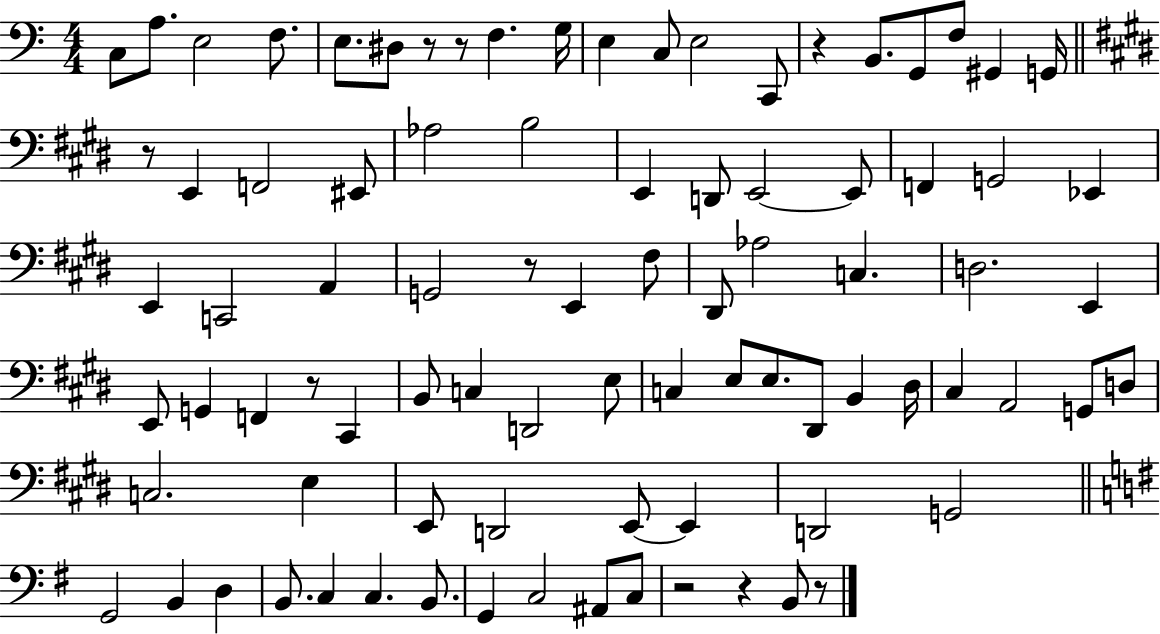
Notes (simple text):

C3/e A3/e. E3/h F3/e. E3/e. D#3/e R/e R/e F3/q. G3/s E3/q C3/e E3/h C2/e R/q B2/e. G2/e F3/e G#2/q G2/s R/e E2/q F2/h E#2/e Ab3/h B3/h E2/q D2/e E2/h E2/e F2/q G2/h Eb2/q E2/q C2/h A2/q G2/h R/e E2/q F#3/e D#2/e Ab3/h C3/q. D3/h. E2/q E2/e G2/q F2/q R/e C#2/q B2/e C3/q D2/h E3/e C3/q E3/e E3/e. D#2/e B2/q D#3/s C#3/q A2/h G2/e D3/e C3/h. E3/q E2/e D2/h E2/e E2/q D2/h G2/h G2/h B2/q D3/q B2/e. C3/q C3/q. B2/e. G2/q C3/h A#2/e C3/e R/h R/q B2/e R/e